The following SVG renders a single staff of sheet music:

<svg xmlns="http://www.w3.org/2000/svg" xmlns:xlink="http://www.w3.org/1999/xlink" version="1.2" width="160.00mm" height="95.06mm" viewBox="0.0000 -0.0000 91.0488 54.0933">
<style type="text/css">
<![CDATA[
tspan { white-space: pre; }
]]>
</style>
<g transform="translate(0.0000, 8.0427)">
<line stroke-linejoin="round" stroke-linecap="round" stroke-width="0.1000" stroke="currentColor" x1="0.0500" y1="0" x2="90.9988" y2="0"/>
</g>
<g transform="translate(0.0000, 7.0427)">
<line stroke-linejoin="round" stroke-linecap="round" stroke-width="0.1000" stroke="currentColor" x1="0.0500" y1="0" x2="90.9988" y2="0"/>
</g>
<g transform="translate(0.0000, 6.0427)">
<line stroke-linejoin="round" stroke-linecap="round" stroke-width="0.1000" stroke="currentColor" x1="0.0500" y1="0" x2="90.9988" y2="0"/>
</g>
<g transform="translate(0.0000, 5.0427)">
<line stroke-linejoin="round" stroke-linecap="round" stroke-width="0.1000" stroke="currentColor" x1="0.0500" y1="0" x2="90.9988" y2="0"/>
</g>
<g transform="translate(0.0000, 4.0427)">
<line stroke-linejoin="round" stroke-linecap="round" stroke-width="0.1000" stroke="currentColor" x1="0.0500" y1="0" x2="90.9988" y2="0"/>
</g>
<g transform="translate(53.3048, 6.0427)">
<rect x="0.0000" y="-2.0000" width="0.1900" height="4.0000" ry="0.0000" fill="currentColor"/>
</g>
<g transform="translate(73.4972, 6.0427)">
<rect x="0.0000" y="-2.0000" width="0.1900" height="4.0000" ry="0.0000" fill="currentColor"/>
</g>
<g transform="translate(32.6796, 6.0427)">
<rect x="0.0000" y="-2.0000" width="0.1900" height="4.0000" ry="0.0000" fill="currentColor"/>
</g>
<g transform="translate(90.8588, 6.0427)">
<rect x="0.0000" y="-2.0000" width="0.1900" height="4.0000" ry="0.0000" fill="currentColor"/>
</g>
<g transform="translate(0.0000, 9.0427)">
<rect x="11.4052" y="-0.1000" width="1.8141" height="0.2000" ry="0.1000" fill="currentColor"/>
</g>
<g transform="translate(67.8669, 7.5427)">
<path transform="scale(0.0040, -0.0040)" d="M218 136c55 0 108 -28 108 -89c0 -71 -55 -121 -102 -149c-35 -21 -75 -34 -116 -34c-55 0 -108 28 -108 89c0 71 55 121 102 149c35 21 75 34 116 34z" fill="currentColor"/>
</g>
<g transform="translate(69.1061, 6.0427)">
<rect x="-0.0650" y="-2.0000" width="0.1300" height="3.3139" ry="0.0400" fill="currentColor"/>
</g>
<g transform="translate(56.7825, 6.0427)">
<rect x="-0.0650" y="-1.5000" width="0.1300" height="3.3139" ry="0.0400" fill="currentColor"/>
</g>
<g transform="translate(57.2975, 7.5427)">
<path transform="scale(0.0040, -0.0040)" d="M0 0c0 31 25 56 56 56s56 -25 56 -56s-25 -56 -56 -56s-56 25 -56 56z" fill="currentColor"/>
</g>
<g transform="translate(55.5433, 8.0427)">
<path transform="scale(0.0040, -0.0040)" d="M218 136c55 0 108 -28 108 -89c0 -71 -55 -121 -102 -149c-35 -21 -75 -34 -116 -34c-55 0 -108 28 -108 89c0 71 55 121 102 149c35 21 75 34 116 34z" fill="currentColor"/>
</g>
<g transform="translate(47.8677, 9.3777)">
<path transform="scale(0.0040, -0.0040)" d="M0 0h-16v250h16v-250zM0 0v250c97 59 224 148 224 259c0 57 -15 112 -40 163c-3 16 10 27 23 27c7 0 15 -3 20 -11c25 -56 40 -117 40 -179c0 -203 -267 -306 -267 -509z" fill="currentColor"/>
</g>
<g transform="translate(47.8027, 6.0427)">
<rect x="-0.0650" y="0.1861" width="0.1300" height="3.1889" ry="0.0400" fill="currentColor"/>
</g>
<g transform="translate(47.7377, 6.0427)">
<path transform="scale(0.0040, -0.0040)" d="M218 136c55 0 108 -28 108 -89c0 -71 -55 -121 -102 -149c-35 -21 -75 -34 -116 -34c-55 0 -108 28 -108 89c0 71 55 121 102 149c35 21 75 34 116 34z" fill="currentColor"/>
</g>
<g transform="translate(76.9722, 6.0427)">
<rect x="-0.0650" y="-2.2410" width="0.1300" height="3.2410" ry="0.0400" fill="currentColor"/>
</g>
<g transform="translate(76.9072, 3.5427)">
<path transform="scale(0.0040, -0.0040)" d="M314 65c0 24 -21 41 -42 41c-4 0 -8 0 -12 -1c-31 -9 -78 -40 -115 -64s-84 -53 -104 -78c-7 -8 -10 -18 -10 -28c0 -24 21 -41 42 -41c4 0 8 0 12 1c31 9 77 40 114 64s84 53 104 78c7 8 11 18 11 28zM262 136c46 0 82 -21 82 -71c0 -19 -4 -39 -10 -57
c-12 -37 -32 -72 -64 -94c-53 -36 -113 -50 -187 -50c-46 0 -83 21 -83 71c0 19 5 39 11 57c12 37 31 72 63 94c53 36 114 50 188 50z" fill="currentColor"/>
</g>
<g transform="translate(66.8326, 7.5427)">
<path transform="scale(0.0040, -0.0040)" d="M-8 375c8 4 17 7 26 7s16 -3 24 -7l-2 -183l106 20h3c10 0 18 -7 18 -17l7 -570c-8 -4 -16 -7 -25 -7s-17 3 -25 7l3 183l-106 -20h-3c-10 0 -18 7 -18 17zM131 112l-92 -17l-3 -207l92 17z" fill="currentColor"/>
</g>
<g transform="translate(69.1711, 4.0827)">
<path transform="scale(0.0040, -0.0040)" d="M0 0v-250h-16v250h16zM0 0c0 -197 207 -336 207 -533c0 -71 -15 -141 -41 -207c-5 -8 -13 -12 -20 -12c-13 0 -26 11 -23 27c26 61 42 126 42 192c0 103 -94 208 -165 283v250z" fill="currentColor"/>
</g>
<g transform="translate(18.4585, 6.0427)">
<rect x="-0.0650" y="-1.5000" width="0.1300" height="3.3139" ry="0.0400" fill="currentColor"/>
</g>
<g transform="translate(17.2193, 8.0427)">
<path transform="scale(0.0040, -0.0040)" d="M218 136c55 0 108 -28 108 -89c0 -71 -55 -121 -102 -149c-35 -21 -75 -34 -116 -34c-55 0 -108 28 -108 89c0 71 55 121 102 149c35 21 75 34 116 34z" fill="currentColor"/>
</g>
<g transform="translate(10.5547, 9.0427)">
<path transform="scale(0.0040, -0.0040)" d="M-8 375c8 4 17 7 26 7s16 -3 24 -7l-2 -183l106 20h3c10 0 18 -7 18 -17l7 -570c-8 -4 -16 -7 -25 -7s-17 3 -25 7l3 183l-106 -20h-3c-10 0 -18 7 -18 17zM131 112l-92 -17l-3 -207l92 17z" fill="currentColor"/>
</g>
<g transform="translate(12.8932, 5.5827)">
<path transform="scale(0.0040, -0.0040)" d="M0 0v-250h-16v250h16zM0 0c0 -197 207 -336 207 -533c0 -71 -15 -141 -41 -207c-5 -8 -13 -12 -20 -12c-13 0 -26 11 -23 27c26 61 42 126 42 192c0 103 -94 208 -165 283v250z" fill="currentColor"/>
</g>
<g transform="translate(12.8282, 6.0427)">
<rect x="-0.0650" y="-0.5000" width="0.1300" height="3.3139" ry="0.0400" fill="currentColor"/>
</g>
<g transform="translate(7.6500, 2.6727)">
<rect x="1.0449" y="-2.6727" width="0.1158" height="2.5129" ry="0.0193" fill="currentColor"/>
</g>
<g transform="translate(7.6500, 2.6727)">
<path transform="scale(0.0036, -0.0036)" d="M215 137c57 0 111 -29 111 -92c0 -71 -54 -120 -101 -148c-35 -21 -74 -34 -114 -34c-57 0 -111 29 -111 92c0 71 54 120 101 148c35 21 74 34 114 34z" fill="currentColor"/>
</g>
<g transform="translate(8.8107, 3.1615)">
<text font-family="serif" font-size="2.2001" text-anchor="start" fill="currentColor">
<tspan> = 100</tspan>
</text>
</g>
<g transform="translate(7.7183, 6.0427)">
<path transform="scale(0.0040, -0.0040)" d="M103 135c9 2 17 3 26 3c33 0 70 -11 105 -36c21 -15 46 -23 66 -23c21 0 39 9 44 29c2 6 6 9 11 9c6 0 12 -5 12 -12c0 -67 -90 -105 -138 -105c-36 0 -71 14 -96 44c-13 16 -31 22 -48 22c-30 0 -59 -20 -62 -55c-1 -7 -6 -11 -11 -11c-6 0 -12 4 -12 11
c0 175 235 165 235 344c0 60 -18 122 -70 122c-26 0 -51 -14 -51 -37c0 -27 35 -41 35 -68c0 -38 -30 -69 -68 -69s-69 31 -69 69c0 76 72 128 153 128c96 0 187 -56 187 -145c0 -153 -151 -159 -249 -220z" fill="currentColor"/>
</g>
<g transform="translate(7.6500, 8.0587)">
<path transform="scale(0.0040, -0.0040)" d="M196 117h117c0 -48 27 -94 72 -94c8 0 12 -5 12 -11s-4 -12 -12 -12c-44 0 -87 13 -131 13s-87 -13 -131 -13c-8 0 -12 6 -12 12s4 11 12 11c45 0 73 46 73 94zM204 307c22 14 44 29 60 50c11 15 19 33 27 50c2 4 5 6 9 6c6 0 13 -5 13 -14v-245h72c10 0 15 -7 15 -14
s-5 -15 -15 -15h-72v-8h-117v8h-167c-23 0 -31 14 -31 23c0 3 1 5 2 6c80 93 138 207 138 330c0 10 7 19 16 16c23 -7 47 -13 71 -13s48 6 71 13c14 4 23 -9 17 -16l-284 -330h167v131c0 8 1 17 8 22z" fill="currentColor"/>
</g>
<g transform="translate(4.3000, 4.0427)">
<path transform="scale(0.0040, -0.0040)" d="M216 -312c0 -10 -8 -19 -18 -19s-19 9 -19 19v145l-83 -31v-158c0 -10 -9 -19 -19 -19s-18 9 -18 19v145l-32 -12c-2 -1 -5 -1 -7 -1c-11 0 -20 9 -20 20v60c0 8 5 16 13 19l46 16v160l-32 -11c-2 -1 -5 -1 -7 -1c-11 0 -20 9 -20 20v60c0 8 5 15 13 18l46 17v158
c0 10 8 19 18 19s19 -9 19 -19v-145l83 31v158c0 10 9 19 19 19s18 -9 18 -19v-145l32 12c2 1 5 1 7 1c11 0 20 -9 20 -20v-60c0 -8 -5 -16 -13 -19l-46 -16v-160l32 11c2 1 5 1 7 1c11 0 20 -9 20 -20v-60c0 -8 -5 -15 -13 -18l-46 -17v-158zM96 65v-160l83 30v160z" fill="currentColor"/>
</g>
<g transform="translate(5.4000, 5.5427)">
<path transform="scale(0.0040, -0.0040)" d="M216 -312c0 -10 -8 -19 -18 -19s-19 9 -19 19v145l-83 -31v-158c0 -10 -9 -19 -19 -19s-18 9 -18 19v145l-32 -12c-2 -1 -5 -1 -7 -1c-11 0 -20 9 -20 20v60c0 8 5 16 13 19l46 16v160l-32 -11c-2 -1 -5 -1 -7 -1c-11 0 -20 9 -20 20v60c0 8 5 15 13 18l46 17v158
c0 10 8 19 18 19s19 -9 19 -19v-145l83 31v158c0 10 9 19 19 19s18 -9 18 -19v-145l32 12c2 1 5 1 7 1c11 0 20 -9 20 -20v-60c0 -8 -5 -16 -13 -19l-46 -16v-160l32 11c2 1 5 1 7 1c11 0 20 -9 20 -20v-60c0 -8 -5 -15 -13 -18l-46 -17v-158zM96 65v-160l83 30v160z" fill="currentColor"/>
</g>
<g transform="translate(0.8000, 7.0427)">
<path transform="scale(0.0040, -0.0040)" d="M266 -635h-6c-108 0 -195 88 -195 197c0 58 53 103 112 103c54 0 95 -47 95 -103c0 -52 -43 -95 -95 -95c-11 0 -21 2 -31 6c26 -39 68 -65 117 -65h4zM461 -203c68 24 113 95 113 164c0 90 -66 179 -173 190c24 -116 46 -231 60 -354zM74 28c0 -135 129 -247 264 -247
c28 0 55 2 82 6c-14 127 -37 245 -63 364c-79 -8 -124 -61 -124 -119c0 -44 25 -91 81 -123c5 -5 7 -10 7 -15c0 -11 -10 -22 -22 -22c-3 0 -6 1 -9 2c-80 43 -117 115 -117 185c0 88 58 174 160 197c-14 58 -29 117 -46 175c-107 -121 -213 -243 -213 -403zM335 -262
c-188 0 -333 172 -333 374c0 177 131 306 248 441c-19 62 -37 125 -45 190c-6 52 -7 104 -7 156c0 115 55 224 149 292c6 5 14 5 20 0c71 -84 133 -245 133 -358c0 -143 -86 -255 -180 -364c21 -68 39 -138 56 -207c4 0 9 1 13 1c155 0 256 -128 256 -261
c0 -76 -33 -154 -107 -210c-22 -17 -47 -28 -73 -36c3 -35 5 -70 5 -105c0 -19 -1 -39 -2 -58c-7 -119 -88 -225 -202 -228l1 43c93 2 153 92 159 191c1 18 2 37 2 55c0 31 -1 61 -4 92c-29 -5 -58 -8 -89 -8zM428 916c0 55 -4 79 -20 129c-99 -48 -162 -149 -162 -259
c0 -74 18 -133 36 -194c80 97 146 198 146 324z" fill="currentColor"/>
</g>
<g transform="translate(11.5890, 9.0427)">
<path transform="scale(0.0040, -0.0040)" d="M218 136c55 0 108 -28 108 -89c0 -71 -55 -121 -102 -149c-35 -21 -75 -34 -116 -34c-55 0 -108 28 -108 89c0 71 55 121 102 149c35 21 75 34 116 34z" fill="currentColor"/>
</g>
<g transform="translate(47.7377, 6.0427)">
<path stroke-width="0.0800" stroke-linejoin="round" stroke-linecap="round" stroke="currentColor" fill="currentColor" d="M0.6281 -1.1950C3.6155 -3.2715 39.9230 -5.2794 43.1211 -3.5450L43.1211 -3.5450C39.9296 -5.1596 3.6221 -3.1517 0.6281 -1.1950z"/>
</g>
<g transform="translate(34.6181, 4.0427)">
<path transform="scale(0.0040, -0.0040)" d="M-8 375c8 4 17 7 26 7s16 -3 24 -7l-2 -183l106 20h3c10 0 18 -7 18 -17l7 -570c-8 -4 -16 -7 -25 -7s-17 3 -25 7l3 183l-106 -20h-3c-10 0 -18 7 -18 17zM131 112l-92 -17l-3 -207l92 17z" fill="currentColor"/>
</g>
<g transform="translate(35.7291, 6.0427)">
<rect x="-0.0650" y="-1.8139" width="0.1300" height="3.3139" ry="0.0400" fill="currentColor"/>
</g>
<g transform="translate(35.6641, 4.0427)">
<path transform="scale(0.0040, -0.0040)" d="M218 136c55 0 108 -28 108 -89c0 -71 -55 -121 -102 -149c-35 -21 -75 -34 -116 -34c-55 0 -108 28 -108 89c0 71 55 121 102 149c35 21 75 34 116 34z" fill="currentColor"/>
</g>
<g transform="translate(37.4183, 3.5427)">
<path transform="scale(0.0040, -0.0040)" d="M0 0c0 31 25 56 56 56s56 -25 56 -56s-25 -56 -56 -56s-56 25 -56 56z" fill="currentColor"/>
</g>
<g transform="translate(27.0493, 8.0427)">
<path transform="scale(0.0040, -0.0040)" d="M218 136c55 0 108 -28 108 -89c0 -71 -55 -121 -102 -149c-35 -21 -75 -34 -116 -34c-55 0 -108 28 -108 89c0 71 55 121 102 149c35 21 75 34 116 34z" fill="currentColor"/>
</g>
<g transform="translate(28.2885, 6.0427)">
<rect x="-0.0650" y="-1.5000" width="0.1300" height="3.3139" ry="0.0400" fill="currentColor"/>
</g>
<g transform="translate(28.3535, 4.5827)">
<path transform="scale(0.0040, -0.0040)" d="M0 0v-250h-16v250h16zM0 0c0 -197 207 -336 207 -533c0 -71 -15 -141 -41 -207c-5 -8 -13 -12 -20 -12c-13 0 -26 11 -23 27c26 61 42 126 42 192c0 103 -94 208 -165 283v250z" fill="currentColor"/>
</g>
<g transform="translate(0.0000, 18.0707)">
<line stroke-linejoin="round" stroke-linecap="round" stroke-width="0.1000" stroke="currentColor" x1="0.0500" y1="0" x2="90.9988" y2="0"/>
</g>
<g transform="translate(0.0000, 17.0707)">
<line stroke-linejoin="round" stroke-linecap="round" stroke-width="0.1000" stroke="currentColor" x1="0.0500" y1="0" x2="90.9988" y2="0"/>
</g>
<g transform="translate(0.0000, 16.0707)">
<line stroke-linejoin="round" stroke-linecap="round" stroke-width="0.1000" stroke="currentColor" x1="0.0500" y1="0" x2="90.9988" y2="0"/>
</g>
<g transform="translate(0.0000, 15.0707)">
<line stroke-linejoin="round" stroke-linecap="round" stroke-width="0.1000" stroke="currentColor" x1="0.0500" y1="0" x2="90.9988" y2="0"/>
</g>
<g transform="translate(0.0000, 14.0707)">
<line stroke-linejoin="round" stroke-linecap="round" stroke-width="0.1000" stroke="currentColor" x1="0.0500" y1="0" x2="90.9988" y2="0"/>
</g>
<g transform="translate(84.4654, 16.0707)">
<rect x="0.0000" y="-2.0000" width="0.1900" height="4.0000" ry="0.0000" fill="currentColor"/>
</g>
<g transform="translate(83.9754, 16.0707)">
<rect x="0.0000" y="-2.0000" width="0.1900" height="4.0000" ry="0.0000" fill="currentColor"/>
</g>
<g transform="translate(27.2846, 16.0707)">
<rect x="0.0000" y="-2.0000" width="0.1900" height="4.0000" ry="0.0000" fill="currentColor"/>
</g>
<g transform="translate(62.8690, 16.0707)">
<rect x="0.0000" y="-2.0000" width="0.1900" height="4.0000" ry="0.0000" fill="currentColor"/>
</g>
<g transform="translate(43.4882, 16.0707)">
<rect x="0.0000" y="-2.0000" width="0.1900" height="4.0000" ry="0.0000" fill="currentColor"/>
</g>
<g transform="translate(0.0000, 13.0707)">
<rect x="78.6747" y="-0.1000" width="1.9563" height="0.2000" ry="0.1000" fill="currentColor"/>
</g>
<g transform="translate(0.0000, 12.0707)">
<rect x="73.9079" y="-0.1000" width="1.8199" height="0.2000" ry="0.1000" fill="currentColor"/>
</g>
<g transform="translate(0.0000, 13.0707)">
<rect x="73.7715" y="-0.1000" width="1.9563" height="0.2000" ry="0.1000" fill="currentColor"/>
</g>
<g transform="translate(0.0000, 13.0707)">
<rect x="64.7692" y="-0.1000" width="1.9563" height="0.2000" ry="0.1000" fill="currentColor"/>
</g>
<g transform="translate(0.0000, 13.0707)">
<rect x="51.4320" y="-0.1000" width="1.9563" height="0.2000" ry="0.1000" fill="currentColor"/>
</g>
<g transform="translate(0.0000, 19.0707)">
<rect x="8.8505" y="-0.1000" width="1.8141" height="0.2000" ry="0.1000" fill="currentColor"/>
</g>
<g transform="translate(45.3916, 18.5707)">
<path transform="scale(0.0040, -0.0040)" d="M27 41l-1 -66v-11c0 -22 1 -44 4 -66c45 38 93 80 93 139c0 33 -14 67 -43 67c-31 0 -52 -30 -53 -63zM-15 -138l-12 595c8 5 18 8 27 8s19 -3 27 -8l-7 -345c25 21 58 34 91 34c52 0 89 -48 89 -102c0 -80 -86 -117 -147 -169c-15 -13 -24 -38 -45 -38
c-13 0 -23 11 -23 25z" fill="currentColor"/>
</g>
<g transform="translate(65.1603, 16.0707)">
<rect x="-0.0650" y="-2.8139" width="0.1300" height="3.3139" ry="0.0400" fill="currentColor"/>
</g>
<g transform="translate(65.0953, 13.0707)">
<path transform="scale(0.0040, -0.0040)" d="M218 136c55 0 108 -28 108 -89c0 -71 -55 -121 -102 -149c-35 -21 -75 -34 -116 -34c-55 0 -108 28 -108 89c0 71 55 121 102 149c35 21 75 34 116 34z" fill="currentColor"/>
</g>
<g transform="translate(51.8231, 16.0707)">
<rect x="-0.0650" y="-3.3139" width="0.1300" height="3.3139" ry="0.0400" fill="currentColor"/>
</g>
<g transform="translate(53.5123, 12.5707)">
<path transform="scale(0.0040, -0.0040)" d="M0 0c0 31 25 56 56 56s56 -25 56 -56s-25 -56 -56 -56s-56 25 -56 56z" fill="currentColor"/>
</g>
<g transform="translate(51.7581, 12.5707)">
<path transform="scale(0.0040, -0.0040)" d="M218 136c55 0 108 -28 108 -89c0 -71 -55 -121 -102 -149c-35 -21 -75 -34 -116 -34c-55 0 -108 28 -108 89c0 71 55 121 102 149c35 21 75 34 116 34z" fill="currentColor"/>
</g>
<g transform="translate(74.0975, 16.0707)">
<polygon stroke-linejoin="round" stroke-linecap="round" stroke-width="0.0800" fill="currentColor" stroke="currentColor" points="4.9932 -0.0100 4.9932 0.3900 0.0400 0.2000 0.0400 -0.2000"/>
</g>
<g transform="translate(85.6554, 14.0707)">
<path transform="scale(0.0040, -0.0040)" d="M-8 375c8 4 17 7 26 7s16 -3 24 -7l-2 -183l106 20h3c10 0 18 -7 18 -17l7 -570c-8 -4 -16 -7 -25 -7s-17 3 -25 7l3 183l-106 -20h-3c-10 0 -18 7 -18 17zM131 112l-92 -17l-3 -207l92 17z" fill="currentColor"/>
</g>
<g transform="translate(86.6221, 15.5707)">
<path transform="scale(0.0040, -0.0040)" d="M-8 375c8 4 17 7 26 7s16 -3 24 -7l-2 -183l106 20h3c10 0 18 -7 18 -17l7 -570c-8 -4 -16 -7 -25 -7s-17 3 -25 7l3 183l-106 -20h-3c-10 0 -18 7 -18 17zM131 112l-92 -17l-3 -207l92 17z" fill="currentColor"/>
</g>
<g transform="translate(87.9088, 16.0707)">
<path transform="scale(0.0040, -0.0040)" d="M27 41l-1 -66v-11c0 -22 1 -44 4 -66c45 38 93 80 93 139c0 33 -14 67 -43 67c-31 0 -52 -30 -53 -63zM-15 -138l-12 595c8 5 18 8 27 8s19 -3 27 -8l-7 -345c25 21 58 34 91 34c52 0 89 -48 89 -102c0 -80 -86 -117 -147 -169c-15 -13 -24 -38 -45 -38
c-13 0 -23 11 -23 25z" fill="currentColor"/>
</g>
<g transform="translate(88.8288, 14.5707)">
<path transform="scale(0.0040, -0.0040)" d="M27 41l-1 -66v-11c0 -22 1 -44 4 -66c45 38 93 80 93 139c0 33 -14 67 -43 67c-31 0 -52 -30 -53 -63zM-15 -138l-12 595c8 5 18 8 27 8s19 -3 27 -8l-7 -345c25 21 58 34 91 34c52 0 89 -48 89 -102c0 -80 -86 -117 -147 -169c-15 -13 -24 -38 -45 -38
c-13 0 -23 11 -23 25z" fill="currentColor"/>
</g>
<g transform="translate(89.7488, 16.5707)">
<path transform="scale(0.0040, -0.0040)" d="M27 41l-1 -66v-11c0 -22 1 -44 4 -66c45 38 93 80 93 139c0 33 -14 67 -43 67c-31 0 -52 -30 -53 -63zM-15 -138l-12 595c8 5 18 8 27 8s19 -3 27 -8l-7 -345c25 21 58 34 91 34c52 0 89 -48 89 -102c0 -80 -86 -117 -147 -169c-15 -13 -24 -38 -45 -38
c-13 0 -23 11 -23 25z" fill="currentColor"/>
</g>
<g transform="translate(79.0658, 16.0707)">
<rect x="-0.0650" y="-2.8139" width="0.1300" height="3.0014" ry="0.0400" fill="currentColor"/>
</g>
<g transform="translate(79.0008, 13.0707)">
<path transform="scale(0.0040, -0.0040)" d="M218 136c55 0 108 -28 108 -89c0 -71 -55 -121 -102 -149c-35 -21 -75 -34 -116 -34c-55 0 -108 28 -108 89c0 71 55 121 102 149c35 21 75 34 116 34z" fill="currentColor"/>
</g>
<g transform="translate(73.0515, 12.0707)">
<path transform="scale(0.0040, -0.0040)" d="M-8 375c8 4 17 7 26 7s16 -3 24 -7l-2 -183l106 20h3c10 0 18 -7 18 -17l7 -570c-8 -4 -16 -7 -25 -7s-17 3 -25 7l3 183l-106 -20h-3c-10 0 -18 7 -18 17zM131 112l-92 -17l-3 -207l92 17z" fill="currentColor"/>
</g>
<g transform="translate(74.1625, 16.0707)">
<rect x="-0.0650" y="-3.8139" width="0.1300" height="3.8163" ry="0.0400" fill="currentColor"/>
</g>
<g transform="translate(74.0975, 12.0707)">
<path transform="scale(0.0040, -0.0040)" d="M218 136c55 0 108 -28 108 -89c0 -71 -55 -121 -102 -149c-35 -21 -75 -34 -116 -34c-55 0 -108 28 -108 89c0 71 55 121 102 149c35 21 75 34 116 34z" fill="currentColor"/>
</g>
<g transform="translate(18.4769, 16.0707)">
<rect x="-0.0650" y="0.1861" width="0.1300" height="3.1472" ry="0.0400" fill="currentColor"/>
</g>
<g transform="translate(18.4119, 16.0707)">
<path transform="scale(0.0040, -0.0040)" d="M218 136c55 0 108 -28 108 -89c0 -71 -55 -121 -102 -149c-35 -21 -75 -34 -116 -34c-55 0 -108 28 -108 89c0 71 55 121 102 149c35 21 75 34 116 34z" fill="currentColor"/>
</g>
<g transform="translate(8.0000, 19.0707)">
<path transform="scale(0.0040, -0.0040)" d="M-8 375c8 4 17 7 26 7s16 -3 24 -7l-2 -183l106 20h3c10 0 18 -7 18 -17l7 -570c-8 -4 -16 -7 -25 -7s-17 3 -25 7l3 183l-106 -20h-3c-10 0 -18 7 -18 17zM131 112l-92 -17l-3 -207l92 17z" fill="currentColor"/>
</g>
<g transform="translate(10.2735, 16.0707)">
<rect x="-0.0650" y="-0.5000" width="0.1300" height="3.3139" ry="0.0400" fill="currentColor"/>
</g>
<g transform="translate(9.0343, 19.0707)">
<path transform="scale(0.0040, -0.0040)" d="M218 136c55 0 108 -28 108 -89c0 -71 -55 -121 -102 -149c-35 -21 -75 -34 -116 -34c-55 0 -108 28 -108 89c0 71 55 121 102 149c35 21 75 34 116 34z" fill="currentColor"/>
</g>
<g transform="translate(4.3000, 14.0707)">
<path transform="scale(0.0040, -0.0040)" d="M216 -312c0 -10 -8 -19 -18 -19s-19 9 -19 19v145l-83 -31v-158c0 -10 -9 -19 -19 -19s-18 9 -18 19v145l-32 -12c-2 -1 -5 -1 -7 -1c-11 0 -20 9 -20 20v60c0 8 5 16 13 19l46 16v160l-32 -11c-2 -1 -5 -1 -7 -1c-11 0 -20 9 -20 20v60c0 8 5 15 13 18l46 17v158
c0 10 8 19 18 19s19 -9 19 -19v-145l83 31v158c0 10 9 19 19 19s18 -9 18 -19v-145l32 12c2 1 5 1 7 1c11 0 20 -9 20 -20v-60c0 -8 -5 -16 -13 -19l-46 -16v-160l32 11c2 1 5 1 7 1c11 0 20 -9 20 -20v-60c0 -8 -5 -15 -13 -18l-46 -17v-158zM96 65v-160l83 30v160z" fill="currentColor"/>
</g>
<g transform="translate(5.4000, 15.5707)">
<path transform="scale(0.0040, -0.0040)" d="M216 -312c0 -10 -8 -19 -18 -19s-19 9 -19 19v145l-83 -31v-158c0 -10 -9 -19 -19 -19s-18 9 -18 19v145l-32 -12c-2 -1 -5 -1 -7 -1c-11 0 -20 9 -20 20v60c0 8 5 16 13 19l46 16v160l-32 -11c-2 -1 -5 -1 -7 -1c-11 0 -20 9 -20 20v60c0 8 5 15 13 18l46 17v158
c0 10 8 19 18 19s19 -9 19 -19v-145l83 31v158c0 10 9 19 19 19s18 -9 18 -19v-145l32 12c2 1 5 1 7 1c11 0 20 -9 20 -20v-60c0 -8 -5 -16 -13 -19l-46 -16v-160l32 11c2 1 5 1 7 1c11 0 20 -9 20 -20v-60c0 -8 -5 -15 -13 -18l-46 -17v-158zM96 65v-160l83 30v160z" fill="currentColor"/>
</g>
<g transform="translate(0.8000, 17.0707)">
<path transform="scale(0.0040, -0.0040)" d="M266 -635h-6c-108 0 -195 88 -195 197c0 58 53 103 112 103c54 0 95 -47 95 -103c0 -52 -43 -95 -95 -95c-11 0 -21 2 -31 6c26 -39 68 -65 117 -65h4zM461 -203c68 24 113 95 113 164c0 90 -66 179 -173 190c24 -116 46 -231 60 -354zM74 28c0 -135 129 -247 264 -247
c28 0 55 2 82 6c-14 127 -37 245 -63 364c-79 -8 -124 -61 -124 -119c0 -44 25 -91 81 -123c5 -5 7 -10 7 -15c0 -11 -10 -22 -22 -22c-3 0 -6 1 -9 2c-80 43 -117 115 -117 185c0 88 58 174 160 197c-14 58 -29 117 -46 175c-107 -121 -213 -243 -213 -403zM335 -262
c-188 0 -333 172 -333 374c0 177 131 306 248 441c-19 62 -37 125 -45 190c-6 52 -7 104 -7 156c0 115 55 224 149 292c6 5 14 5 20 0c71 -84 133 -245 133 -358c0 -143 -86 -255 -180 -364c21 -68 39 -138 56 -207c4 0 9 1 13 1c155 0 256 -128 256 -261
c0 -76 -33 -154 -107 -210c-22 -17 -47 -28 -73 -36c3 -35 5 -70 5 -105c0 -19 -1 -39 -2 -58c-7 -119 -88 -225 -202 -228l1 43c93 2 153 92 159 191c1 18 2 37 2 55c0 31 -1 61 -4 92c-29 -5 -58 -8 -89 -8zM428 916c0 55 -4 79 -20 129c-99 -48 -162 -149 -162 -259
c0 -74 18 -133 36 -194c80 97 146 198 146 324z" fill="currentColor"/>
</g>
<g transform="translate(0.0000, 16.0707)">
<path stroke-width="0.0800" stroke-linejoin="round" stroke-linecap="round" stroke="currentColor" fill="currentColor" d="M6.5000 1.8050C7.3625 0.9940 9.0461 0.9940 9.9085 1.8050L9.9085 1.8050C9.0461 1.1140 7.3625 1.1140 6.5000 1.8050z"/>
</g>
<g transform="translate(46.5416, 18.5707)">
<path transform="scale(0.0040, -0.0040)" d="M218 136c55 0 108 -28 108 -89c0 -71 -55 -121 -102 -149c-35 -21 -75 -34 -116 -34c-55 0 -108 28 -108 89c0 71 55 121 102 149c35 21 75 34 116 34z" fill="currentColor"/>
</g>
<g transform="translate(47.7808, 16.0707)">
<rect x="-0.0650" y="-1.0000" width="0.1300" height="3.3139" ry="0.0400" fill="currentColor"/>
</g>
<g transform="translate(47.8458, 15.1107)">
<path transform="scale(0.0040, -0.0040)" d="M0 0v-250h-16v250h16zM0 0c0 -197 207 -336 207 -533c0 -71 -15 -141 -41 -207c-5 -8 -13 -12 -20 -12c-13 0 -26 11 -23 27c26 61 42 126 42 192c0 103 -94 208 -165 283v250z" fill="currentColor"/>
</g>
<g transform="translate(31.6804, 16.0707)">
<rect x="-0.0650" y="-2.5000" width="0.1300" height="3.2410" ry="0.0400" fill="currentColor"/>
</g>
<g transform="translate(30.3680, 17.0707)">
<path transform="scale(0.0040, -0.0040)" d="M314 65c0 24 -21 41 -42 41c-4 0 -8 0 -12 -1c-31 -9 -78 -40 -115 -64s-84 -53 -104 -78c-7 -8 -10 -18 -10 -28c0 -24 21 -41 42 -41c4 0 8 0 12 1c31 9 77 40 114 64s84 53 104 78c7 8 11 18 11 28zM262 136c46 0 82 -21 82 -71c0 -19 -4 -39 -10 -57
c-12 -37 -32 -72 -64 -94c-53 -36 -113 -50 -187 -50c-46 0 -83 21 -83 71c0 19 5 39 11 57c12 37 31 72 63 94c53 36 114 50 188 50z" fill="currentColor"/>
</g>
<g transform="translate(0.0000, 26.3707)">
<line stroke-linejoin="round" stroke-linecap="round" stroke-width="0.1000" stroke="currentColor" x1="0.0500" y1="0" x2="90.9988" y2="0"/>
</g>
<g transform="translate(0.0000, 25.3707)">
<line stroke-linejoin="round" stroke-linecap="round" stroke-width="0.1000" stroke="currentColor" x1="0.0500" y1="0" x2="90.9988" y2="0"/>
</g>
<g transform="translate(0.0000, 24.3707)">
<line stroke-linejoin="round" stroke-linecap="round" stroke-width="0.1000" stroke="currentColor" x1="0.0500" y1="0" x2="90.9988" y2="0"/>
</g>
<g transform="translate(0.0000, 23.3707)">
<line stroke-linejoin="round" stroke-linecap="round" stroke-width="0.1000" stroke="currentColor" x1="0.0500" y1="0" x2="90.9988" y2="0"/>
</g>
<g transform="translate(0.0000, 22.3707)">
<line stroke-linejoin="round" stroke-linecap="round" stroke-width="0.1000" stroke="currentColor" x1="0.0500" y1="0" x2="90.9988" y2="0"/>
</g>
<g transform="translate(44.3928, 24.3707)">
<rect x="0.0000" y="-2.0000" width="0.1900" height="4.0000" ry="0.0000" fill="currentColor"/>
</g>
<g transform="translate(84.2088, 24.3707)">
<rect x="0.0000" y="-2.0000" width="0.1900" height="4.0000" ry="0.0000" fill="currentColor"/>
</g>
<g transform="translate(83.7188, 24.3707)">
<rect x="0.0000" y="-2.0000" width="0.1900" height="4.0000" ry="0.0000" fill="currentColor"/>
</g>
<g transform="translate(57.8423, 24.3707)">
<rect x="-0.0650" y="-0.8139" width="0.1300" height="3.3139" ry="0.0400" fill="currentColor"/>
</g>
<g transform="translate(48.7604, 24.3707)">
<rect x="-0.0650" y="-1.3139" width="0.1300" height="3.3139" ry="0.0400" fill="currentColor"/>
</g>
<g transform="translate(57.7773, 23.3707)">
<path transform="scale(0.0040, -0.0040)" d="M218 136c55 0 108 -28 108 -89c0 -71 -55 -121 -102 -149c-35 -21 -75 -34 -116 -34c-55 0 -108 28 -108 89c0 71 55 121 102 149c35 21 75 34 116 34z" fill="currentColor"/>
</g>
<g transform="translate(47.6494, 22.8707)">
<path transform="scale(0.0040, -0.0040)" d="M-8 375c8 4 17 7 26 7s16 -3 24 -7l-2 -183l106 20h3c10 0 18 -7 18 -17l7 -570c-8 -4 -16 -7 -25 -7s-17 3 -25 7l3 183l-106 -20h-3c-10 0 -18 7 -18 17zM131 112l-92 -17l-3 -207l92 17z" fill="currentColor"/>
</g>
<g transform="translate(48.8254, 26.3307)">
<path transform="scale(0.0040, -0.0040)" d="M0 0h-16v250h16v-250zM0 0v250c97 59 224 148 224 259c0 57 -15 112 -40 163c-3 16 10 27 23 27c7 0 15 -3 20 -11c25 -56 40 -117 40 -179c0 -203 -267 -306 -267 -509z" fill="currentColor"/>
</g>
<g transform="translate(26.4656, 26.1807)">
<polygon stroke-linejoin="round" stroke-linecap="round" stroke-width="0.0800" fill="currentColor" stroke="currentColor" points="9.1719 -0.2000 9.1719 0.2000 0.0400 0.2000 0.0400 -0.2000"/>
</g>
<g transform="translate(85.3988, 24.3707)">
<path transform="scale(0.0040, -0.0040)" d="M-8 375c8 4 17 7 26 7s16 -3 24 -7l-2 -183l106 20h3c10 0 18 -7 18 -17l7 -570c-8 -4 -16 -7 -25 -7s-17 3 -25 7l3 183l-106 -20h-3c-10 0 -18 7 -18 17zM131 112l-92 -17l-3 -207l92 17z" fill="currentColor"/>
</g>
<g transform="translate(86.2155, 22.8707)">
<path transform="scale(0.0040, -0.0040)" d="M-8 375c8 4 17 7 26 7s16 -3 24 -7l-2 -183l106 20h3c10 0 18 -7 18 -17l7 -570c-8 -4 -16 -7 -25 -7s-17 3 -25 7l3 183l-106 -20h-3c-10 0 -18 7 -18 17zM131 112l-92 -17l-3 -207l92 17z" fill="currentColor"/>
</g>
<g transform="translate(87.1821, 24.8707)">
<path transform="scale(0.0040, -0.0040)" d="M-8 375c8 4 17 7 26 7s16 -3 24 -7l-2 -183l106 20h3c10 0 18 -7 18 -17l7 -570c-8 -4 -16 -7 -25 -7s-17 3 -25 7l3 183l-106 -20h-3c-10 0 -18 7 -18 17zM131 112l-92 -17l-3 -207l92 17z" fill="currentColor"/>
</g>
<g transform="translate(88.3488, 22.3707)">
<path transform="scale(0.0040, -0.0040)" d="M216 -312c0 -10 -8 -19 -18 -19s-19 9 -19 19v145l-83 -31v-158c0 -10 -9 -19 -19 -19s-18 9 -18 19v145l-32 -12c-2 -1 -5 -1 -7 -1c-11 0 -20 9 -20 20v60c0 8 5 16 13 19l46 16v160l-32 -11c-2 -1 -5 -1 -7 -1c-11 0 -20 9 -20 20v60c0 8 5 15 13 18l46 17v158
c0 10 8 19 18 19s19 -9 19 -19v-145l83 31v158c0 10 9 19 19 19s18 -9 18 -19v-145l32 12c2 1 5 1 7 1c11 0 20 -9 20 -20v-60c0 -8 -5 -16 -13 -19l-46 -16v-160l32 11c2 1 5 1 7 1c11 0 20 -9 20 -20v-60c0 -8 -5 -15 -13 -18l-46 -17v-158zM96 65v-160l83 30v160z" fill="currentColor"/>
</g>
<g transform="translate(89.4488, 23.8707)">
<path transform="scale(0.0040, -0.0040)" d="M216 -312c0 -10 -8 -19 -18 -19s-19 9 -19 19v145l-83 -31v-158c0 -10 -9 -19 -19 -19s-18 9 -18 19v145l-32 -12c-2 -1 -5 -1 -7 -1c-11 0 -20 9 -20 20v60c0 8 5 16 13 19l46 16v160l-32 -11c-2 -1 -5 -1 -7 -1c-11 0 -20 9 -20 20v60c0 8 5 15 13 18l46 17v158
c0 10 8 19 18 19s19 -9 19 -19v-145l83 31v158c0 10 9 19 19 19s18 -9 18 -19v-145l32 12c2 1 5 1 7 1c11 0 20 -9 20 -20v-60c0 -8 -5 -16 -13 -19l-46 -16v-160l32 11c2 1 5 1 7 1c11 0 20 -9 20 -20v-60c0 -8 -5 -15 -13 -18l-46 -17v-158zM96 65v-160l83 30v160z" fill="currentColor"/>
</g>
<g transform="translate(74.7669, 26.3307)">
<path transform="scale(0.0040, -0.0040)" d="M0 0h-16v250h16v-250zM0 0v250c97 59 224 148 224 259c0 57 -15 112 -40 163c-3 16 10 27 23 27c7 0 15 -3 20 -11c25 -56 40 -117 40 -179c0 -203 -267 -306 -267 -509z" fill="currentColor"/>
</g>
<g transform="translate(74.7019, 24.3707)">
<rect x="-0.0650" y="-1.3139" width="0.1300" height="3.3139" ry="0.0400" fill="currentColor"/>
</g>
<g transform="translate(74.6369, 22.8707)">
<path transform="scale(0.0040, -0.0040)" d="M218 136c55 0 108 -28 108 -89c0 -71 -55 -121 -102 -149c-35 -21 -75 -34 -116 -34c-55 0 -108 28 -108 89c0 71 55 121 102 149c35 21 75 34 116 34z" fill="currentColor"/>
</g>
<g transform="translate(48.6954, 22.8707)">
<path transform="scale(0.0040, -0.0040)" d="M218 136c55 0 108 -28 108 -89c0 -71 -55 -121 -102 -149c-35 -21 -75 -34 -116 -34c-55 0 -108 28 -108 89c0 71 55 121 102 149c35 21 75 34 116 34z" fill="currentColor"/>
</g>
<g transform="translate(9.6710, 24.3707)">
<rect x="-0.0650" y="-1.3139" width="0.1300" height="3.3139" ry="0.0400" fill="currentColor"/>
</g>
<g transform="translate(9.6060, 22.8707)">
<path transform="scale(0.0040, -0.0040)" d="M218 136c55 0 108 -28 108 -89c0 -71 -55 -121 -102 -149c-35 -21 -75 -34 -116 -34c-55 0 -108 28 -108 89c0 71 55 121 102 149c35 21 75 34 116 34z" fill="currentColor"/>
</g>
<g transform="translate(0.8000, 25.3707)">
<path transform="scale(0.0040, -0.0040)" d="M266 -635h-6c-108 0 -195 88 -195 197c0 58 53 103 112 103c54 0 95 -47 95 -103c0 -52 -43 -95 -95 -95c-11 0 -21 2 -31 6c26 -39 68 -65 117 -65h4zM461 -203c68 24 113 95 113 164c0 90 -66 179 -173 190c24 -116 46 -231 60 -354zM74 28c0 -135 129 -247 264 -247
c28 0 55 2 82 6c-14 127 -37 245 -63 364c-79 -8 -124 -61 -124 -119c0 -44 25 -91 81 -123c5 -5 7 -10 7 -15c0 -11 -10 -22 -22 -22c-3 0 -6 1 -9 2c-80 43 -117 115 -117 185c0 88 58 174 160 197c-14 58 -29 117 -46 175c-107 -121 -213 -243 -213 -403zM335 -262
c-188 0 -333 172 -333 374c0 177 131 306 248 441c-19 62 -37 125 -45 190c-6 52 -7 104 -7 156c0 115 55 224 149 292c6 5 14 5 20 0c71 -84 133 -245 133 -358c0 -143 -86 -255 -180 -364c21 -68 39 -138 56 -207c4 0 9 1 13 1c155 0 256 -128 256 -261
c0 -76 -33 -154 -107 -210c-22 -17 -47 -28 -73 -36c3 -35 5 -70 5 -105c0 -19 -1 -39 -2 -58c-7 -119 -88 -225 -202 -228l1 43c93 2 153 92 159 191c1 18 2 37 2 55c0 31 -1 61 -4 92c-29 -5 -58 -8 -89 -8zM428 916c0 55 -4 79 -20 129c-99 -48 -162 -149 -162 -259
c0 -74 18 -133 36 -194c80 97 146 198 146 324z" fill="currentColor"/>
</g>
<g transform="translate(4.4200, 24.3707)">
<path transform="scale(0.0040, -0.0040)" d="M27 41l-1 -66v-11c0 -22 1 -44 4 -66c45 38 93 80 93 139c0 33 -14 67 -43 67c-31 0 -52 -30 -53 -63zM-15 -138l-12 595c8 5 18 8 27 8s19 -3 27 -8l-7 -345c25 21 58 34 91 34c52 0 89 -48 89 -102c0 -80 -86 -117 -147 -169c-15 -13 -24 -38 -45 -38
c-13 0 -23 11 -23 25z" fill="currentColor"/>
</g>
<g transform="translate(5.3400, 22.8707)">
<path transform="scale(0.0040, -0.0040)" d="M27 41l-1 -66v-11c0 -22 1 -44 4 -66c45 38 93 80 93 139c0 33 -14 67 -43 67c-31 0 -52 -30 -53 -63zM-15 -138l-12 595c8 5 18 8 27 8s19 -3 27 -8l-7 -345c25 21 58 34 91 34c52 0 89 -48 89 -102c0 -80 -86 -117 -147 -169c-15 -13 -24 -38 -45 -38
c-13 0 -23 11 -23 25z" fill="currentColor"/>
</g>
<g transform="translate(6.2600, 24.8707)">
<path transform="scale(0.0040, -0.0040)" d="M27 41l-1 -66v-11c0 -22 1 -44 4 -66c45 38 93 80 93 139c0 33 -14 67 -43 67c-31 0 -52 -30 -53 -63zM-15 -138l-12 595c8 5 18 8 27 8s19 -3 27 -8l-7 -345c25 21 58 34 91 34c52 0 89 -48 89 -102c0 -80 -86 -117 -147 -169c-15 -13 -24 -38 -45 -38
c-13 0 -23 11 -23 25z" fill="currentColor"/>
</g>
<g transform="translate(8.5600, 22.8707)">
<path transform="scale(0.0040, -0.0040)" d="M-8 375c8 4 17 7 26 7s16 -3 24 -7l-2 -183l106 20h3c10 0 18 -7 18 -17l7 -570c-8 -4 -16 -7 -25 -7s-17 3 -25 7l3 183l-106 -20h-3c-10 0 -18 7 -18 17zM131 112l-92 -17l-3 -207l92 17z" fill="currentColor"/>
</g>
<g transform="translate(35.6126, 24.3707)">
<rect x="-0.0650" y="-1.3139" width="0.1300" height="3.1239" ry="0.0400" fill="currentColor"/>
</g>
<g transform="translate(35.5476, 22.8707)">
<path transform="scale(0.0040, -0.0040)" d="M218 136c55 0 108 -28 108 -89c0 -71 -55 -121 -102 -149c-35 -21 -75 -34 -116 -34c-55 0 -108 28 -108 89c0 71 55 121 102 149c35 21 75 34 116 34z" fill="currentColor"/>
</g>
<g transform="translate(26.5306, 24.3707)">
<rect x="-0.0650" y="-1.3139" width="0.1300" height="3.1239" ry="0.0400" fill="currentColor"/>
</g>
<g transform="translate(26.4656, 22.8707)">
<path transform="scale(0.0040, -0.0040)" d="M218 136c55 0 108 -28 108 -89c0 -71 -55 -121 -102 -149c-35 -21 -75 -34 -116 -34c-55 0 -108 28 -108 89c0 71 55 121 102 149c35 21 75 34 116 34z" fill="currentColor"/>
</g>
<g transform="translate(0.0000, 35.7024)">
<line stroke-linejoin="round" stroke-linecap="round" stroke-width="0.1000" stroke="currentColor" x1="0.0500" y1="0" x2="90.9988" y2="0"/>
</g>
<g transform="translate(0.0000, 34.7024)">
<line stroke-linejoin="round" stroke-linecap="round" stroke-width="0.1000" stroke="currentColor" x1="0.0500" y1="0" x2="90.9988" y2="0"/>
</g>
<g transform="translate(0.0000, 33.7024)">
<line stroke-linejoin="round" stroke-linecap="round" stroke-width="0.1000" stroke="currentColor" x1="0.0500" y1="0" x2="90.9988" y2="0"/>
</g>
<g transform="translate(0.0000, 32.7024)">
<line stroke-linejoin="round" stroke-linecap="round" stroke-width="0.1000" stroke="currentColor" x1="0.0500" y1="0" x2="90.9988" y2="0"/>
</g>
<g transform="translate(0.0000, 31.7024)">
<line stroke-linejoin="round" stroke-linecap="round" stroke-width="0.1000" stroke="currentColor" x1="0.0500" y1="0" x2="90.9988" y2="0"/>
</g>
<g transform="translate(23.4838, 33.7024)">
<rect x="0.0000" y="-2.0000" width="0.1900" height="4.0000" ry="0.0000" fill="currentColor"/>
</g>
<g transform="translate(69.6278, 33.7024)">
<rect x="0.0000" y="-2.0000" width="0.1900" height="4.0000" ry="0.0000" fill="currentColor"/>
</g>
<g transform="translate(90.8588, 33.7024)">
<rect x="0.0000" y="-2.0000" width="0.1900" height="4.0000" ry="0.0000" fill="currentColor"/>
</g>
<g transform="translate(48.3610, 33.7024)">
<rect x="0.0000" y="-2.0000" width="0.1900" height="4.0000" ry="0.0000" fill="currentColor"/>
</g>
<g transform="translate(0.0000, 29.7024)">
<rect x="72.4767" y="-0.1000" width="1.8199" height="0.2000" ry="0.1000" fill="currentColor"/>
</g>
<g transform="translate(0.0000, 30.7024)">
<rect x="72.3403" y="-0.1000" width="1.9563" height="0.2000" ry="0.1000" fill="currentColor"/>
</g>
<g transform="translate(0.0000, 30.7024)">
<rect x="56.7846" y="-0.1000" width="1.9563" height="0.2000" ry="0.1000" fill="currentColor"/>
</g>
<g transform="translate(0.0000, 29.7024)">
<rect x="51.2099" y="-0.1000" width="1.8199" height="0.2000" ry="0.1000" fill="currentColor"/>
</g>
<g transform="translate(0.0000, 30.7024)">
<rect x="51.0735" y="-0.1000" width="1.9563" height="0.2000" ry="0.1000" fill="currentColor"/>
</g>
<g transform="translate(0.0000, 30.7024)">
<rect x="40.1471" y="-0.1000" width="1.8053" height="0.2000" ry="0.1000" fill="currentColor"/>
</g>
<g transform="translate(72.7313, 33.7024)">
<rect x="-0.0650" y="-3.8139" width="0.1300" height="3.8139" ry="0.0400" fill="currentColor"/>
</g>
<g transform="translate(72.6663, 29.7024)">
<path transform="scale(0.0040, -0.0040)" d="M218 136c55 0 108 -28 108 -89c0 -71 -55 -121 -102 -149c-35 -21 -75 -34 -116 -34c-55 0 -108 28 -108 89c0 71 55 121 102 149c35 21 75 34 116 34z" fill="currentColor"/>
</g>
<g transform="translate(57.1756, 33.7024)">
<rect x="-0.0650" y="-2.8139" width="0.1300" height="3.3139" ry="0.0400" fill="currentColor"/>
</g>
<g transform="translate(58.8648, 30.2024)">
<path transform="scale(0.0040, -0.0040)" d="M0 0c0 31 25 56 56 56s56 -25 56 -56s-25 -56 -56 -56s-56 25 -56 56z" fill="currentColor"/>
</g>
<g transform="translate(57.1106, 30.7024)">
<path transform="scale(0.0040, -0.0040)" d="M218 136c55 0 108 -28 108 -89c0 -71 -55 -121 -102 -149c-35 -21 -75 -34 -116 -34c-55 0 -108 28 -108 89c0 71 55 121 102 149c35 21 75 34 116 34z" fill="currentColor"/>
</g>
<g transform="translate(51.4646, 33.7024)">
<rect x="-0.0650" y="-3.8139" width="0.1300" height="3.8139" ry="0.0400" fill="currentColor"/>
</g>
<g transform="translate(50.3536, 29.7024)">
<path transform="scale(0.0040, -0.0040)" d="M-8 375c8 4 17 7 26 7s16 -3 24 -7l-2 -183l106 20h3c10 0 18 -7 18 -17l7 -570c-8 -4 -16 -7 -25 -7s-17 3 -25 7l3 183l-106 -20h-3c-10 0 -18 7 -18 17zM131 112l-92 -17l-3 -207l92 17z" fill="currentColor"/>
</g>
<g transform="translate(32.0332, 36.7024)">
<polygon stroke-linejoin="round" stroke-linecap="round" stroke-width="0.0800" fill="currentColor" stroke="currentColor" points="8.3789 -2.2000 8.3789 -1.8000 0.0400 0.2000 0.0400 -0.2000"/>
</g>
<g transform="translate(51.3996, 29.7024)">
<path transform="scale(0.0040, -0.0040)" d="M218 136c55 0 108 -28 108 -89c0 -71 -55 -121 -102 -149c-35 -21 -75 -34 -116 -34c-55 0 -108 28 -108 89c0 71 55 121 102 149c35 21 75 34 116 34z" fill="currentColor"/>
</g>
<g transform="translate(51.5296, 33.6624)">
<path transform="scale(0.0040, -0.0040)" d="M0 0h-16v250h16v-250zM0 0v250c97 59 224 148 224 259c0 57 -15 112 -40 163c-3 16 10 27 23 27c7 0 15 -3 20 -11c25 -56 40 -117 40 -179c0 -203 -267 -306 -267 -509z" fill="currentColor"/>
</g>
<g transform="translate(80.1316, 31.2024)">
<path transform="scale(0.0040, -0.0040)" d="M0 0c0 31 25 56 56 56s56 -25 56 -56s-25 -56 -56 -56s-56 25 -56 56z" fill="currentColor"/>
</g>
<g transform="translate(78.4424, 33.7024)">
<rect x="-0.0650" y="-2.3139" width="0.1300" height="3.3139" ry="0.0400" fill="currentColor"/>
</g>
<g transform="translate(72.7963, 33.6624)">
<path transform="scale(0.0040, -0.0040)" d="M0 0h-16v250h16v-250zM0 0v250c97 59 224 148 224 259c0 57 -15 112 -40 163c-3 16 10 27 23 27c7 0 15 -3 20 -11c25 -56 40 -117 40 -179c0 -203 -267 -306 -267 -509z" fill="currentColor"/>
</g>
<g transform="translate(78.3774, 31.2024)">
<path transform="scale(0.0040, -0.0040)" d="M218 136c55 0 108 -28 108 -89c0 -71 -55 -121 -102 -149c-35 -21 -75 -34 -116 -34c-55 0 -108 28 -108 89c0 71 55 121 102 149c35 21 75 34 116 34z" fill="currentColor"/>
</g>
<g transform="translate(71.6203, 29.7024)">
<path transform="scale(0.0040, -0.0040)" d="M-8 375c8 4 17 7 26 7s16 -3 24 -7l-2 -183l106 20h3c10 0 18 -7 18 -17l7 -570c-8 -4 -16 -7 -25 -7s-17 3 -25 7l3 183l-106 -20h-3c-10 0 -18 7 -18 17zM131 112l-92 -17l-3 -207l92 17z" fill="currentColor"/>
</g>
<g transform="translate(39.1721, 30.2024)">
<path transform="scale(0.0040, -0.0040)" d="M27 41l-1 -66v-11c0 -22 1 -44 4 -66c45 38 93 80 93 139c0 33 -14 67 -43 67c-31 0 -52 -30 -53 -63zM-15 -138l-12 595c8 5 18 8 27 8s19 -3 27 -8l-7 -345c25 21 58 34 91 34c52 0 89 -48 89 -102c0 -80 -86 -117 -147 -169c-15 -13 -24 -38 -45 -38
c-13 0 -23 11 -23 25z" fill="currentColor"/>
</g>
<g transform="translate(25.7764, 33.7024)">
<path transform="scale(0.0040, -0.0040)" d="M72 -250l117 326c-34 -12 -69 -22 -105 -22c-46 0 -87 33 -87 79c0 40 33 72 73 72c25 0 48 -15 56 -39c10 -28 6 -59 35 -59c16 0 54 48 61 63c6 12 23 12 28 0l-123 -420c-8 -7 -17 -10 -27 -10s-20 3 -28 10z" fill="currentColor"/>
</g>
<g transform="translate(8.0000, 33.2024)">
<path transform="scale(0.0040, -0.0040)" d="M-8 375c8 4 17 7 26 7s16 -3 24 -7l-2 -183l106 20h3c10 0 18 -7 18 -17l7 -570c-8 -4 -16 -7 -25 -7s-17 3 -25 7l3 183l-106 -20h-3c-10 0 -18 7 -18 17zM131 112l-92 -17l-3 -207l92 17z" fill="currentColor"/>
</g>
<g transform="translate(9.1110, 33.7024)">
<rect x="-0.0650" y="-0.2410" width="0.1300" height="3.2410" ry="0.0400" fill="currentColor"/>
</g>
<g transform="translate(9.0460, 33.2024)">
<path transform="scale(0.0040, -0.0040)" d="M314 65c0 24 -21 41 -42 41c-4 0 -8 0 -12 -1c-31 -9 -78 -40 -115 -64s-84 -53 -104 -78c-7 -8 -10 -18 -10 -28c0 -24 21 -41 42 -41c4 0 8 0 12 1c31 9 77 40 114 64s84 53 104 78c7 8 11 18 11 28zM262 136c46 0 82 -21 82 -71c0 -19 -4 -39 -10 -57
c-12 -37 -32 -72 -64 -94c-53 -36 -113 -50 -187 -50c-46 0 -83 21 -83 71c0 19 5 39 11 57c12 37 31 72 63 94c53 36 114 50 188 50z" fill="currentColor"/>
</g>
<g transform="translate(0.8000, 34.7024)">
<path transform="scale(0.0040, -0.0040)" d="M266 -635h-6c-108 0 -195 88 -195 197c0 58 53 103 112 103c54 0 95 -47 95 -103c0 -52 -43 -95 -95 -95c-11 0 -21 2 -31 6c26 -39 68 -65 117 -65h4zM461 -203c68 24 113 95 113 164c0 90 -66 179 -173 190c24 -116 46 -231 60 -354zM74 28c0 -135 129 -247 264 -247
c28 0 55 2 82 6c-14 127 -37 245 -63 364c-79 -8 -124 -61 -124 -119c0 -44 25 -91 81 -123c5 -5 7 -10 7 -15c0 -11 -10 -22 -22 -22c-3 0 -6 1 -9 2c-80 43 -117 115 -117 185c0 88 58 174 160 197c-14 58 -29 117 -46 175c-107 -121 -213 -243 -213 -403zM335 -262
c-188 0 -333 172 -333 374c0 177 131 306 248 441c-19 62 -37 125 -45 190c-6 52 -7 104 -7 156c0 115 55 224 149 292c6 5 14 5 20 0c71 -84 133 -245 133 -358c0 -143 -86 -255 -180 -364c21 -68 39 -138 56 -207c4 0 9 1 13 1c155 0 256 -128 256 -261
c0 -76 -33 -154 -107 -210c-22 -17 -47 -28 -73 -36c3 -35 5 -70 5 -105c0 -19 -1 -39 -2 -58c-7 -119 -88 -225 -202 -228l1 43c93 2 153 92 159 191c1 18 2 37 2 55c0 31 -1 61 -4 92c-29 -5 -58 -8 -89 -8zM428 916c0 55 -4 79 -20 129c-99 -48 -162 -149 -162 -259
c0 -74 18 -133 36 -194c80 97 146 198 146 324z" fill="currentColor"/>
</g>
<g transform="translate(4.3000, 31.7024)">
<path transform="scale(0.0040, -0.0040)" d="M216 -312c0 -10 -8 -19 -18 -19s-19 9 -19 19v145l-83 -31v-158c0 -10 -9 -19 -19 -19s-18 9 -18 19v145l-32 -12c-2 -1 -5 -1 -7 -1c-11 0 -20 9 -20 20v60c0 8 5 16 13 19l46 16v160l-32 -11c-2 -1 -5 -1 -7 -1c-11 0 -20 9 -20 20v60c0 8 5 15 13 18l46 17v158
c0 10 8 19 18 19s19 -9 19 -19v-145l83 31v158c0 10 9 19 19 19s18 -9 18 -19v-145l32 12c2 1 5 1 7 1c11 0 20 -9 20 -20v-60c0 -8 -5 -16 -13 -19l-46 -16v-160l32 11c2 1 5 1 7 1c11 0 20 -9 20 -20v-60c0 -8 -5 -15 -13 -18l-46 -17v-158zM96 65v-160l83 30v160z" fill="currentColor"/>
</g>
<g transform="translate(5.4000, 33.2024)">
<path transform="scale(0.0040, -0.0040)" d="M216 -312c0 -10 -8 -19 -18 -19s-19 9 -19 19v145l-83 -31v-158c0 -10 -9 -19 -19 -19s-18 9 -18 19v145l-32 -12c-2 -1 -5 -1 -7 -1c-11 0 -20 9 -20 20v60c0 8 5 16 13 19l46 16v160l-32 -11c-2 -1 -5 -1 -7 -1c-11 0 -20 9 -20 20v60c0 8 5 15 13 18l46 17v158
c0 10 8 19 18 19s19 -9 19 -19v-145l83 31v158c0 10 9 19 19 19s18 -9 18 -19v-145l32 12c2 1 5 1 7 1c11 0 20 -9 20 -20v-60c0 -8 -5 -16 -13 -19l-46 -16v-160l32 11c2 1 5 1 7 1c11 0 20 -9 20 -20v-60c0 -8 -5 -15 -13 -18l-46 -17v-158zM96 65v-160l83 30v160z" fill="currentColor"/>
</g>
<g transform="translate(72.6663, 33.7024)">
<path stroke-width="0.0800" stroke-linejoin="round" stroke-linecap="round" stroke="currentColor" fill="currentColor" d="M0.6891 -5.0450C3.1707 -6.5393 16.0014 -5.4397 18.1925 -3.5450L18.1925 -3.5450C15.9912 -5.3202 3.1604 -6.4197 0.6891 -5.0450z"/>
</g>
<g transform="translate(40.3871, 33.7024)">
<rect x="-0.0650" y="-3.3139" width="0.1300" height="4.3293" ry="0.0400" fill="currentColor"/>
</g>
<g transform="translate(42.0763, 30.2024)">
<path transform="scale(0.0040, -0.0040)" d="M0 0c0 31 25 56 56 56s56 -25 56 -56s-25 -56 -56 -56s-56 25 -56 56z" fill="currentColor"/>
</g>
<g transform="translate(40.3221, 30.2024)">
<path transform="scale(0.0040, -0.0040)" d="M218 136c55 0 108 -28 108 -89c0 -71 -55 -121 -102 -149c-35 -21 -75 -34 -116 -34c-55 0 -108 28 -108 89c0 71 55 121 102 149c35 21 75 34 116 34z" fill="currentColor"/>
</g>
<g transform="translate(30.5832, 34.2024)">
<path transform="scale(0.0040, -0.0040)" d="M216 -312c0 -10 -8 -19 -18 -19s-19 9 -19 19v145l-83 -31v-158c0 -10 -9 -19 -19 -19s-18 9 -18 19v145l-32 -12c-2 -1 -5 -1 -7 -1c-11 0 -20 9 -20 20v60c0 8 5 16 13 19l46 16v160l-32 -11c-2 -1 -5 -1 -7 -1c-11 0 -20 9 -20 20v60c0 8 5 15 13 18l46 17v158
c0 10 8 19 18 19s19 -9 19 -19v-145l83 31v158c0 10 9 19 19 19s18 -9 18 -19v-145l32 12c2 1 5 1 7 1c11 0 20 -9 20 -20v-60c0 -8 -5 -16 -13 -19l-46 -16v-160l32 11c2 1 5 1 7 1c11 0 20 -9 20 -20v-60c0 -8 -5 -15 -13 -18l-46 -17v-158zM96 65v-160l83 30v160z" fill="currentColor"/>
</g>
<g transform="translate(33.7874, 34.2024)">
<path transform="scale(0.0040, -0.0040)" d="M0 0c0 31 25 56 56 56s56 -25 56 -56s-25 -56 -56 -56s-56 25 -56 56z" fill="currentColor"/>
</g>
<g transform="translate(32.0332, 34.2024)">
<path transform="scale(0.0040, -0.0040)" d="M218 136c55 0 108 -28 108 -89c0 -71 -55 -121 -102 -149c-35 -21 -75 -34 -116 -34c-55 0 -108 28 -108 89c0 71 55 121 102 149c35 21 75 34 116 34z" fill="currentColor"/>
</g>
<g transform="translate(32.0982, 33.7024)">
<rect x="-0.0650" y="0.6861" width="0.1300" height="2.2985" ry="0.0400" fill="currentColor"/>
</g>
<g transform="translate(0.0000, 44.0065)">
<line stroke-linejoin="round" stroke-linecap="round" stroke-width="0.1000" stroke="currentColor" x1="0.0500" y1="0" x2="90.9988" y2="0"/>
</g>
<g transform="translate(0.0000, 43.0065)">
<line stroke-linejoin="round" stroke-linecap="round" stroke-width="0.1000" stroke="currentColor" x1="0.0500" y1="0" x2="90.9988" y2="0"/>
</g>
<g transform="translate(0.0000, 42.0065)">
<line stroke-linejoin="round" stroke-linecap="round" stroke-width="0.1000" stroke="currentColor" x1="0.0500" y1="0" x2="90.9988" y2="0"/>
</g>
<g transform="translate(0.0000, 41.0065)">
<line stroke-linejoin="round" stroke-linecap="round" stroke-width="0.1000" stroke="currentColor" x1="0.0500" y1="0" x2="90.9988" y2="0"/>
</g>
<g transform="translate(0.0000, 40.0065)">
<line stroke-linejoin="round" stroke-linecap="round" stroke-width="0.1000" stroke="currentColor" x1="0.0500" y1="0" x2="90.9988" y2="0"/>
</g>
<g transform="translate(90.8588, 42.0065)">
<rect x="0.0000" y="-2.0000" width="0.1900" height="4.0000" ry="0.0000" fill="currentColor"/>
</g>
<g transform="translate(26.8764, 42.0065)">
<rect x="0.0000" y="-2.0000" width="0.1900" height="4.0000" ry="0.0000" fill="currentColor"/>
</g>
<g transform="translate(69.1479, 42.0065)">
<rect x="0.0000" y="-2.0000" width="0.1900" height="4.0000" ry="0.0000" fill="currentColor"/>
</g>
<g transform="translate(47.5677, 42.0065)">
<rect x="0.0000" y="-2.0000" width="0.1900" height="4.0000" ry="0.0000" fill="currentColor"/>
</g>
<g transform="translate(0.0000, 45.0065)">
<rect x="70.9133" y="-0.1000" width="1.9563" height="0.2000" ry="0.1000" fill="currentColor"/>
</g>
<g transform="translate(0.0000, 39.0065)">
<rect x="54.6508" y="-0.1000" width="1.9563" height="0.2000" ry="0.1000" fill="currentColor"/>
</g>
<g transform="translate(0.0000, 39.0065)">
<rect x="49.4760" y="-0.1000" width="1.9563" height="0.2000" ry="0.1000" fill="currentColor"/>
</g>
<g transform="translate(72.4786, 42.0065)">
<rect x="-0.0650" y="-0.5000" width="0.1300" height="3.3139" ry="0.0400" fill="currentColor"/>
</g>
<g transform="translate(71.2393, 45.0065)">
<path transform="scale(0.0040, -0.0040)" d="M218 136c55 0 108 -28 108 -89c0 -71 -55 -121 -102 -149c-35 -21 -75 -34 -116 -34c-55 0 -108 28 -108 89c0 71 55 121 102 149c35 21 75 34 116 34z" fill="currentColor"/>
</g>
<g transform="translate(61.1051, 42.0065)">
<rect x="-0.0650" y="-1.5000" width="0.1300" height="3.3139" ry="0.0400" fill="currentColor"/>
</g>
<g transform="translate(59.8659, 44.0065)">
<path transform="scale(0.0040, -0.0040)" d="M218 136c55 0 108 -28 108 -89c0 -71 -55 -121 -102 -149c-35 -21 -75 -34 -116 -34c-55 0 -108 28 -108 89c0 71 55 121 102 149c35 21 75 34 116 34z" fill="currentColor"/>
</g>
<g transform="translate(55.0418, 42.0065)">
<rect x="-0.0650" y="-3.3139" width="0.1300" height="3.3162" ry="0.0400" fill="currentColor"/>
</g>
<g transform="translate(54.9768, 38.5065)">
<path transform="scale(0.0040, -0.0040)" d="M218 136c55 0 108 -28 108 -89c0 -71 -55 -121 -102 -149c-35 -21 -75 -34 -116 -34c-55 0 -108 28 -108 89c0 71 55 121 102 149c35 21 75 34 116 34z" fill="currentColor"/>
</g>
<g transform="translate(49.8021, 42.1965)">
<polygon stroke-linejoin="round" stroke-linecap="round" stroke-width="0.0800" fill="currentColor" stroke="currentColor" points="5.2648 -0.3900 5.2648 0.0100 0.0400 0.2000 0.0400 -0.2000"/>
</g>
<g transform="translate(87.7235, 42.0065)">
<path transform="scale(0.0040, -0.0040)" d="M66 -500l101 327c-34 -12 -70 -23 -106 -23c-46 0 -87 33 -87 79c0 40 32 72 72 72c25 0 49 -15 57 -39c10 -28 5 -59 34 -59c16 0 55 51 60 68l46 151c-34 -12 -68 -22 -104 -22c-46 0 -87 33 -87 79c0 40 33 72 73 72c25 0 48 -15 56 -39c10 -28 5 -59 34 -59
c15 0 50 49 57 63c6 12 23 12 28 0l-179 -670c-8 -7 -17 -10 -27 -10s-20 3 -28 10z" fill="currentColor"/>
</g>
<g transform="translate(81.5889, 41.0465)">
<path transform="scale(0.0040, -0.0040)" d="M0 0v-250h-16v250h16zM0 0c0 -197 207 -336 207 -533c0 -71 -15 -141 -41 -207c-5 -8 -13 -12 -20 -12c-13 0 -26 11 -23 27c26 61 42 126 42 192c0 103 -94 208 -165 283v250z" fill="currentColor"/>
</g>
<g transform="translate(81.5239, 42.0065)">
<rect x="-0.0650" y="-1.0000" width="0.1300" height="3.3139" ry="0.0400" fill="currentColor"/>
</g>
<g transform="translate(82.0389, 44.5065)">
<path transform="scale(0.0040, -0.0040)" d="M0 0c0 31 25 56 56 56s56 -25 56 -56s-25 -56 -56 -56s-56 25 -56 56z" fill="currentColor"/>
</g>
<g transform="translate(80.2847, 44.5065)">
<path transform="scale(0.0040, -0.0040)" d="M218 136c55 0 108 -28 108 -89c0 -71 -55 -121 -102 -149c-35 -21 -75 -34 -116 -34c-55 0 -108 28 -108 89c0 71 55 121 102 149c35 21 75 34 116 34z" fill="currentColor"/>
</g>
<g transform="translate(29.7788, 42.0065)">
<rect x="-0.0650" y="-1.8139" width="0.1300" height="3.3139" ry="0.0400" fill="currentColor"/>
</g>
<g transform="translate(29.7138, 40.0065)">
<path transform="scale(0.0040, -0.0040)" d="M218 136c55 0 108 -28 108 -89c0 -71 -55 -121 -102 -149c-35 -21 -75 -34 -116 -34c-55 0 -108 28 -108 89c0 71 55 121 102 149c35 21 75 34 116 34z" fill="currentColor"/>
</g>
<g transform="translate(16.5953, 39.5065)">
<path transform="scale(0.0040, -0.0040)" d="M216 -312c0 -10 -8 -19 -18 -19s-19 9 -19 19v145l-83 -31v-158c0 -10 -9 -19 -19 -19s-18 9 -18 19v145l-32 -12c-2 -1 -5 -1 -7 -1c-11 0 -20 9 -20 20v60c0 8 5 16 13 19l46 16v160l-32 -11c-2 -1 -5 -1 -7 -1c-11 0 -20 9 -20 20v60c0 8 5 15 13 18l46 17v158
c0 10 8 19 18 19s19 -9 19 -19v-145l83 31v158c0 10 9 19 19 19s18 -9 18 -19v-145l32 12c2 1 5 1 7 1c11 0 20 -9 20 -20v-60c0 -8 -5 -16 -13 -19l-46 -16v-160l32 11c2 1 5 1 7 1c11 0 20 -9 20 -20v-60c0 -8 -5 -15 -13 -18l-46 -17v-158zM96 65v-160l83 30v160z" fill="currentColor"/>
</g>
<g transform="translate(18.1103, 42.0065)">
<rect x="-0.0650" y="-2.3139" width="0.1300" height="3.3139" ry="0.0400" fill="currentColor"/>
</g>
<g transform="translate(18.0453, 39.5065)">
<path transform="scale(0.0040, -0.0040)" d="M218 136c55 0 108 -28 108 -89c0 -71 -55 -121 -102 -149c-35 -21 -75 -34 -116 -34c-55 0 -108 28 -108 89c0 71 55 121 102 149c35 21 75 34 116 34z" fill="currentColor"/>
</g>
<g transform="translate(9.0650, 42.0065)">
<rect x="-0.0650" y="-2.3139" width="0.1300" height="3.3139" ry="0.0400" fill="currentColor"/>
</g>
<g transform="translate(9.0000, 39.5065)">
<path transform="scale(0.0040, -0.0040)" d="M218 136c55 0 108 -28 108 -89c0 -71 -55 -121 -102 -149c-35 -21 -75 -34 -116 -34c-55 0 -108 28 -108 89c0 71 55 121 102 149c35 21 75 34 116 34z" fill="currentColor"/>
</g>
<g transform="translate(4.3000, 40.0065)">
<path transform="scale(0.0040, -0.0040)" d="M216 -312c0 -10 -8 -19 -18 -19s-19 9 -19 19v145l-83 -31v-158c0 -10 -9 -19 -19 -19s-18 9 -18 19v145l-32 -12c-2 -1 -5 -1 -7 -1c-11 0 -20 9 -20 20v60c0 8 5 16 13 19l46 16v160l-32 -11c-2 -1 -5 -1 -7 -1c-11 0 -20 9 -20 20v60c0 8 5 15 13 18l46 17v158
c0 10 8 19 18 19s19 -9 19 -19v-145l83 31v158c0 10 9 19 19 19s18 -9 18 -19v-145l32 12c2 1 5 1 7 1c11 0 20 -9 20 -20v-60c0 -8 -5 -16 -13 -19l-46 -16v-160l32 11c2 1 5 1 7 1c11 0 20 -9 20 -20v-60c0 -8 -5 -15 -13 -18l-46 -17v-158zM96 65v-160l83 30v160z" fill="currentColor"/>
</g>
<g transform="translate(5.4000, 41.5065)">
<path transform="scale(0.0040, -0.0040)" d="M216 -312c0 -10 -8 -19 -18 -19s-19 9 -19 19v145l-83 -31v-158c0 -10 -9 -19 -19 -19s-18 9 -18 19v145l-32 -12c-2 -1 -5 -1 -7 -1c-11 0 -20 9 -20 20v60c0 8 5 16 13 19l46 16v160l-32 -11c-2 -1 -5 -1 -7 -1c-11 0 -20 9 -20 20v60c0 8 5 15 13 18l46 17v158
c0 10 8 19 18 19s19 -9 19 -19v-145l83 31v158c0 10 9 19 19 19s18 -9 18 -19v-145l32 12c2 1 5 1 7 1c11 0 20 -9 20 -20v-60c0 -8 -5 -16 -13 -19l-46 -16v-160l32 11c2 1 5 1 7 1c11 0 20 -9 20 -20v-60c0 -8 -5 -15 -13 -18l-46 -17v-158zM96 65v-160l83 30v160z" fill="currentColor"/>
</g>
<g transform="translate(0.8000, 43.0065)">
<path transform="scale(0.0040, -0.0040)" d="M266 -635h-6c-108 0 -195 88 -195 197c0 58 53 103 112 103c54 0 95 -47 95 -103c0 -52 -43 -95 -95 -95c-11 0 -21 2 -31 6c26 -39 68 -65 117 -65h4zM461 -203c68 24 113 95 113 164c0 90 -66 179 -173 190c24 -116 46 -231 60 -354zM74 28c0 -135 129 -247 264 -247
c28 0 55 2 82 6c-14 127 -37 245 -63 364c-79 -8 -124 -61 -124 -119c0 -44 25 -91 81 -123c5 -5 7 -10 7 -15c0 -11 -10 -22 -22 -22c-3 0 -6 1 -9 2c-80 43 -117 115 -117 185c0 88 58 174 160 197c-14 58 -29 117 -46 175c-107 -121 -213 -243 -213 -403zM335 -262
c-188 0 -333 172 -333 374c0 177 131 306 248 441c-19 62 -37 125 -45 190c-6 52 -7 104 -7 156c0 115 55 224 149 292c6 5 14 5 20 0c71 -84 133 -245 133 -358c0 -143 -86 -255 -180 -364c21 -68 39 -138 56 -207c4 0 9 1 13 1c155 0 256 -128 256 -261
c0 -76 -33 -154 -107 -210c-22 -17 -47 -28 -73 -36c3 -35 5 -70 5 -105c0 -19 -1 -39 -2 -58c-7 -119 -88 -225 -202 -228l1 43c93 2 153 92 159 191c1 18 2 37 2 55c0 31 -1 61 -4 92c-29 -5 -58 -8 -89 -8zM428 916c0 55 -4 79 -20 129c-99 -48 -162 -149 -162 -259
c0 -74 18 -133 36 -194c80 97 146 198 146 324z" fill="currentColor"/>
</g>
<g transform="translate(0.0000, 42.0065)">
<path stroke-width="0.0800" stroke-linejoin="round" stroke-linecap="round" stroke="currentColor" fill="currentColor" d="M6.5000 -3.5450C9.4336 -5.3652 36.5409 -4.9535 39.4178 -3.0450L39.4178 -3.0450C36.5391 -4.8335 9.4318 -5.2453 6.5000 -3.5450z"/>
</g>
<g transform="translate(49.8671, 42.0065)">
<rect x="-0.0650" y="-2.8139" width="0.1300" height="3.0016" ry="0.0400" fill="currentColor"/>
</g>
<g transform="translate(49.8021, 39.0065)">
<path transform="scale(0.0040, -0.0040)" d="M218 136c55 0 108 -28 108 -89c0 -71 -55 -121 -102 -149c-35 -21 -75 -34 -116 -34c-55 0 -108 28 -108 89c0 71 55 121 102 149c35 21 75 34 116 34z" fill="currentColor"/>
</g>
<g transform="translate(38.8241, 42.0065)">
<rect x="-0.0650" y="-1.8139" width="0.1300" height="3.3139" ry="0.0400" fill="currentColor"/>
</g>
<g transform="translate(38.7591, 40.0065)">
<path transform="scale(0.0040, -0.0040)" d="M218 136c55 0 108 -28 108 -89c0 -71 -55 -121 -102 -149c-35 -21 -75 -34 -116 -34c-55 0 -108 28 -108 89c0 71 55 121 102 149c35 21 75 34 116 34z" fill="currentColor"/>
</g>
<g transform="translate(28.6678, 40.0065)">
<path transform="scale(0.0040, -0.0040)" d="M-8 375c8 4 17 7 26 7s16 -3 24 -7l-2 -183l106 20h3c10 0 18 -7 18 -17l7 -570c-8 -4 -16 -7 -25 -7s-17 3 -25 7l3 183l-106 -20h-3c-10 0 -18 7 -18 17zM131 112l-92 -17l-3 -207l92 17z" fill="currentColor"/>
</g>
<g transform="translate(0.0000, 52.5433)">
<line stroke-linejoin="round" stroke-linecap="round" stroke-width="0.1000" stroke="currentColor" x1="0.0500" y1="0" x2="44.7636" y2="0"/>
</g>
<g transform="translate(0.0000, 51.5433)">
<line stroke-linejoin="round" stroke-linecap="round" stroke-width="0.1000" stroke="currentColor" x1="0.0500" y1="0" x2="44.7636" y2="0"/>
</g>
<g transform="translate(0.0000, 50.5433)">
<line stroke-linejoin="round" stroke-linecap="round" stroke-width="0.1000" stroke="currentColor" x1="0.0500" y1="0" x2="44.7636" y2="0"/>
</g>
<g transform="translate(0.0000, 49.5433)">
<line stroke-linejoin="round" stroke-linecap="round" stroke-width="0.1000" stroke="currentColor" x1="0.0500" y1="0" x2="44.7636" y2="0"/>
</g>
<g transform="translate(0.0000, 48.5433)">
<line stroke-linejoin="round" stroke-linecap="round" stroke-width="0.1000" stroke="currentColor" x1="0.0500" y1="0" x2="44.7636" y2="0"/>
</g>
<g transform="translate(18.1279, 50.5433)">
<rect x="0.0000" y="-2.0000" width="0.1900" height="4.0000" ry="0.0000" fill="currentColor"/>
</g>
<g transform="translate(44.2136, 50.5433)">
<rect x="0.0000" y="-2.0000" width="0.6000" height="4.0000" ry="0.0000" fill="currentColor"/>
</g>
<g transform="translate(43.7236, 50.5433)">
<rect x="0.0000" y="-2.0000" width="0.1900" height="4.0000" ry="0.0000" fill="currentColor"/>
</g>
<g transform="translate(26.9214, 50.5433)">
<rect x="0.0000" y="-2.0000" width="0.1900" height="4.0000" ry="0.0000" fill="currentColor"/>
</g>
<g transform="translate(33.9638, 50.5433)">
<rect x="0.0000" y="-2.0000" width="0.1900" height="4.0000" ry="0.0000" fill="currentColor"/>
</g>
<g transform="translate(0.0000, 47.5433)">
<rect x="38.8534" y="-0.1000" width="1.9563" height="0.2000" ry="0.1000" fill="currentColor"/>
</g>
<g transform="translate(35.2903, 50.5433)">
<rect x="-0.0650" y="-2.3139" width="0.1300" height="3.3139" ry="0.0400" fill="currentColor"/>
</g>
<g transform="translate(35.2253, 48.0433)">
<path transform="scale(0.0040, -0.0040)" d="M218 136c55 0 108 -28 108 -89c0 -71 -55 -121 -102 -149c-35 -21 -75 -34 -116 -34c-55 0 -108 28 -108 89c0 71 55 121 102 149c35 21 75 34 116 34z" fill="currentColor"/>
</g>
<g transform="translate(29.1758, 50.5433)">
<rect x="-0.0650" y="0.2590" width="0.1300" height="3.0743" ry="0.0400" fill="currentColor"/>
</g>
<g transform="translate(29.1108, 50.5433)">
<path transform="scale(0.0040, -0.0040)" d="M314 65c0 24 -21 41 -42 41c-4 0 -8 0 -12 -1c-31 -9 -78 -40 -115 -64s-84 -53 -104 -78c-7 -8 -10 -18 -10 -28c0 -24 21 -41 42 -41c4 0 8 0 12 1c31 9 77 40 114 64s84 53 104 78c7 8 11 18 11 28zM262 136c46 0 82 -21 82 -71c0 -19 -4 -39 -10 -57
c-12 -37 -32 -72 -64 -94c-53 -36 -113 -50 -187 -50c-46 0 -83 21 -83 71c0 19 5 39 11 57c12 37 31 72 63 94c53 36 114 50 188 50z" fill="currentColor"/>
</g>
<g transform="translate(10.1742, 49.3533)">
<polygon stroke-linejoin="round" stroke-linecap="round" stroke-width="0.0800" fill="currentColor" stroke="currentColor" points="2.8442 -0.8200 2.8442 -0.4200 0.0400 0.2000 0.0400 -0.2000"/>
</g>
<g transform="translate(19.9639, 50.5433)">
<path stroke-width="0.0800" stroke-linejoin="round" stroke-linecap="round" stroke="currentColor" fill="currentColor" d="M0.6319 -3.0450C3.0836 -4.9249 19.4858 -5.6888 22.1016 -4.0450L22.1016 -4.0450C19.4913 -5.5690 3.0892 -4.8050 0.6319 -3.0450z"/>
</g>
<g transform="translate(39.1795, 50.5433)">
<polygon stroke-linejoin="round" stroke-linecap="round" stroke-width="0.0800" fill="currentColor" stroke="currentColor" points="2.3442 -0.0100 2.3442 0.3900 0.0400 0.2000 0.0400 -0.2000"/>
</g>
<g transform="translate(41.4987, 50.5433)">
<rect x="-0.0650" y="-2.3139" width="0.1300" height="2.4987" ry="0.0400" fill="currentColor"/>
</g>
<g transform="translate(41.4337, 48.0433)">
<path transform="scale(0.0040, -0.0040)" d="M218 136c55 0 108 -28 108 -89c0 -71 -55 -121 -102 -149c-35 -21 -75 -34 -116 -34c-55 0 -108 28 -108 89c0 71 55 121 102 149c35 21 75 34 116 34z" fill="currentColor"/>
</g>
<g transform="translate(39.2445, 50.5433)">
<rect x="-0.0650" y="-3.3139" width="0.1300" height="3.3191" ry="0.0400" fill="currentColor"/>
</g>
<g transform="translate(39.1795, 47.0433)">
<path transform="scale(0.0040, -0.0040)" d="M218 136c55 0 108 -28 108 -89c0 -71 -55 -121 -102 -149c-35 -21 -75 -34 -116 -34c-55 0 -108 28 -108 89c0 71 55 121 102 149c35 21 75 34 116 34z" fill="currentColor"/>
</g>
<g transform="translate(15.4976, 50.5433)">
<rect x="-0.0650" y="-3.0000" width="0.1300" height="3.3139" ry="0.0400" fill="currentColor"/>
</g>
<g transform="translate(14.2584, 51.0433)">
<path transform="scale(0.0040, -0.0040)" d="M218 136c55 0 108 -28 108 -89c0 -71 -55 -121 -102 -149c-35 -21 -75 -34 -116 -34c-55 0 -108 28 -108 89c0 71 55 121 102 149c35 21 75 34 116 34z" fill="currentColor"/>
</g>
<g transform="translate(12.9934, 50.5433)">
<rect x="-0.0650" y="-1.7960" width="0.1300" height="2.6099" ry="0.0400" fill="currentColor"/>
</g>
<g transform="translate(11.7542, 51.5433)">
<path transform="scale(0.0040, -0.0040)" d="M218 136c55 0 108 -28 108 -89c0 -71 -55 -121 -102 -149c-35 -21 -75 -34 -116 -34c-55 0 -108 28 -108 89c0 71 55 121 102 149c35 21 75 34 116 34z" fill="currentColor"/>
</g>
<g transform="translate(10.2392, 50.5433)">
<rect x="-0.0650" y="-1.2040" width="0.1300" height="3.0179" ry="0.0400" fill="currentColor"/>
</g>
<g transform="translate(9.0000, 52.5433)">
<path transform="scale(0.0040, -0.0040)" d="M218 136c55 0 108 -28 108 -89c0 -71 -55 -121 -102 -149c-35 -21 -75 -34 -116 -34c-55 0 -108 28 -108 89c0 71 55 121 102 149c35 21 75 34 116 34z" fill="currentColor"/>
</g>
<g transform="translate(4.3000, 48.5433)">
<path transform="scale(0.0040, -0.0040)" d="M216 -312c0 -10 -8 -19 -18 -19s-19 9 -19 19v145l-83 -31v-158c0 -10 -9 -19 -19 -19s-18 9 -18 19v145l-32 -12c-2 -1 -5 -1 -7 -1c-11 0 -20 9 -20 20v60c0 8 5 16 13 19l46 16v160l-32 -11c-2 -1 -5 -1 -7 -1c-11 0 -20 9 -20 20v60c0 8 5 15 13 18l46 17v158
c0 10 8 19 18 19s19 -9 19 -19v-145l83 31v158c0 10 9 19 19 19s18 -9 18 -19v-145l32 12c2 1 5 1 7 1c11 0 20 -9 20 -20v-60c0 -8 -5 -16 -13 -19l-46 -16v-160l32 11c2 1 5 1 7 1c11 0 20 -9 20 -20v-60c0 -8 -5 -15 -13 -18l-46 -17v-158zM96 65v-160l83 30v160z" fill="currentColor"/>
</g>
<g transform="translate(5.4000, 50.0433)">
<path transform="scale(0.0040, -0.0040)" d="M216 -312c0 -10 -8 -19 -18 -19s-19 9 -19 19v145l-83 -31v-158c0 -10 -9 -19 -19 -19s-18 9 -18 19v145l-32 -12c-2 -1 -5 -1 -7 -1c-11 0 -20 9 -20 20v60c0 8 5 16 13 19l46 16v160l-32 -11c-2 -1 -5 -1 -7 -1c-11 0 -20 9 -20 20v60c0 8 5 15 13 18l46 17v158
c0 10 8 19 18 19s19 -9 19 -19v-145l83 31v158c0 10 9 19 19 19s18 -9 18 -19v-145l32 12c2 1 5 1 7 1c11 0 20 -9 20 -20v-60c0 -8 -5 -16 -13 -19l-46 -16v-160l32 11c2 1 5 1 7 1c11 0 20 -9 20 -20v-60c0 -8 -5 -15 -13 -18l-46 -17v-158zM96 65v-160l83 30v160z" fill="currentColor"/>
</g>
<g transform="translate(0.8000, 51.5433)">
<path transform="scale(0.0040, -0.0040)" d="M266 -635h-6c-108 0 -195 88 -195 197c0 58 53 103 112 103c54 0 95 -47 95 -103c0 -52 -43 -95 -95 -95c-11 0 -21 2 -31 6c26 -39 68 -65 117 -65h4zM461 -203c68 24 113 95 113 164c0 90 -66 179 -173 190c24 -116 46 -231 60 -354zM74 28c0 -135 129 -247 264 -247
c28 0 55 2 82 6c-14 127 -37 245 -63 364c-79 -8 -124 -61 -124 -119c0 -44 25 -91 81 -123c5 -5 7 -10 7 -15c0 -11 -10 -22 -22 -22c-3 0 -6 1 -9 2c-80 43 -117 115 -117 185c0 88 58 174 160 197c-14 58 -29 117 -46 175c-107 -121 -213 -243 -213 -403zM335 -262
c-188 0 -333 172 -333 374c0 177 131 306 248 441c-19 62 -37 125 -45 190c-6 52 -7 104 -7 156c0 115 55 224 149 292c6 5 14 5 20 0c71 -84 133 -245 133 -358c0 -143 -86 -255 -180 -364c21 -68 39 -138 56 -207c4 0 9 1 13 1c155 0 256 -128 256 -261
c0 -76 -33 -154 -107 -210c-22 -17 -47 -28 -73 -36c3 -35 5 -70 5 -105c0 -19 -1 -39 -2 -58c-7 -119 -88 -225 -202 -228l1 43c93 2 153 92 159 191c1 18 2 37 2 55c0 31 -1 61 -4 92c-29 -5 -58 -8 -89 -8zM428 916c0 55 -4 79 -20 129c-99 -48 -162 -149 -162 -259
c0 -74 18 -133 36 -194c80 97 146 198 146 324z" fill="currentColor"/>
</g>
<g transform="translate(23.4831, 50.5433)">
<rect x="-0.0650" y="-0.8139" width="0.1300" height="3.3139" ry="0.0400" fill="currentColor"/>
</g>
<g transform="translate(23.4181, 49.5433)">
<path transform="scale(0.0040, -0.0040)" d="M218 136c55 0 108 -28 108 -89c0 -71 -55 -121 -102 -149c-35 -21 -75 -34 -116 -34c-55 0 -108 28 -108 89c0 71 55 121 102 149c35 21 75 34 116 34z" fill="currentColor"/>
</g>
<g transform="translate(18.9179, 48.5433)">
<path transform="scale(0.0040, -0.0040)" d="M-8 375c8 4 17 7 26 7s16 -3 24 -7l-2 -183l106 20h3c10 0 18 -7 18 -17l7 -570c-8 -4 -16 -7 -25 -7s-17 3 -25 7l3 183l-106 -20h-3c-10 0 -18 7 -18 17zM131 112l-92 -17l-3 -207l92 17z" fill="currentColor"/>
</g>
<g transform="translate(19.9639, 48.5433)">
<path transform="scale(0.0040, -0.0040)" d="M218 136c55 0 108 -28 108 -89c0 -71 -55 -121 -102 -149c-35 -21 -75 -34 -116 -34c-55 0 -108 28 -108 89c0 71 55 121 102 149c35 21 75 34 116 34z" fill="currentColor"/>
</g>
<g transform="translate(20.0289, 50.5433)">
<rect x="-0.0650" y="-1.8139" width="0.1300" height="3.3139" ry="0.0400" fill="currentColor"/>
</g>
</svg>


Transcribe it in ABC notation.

X:1
T:
M:2/4
L:1/8
Q:1/4=100
K:D
=C E2 E | =f3 (B | E3 =F | g4 |
=C2) B2 | G4 | _D b3 | a2 =c' a ||
K:Eb
=e2 =e =e | =e d2 =e ||
K:Bm
=c4 | z ^A3/2 _b3/2 | =c' a3 | (=c' g3 |
g2 ^g2 | =f2 =f2) | a b E2 | C2 D3/2 z/2 |
E G A2 | (=f2 d2 | B4 | g2 b g) |]